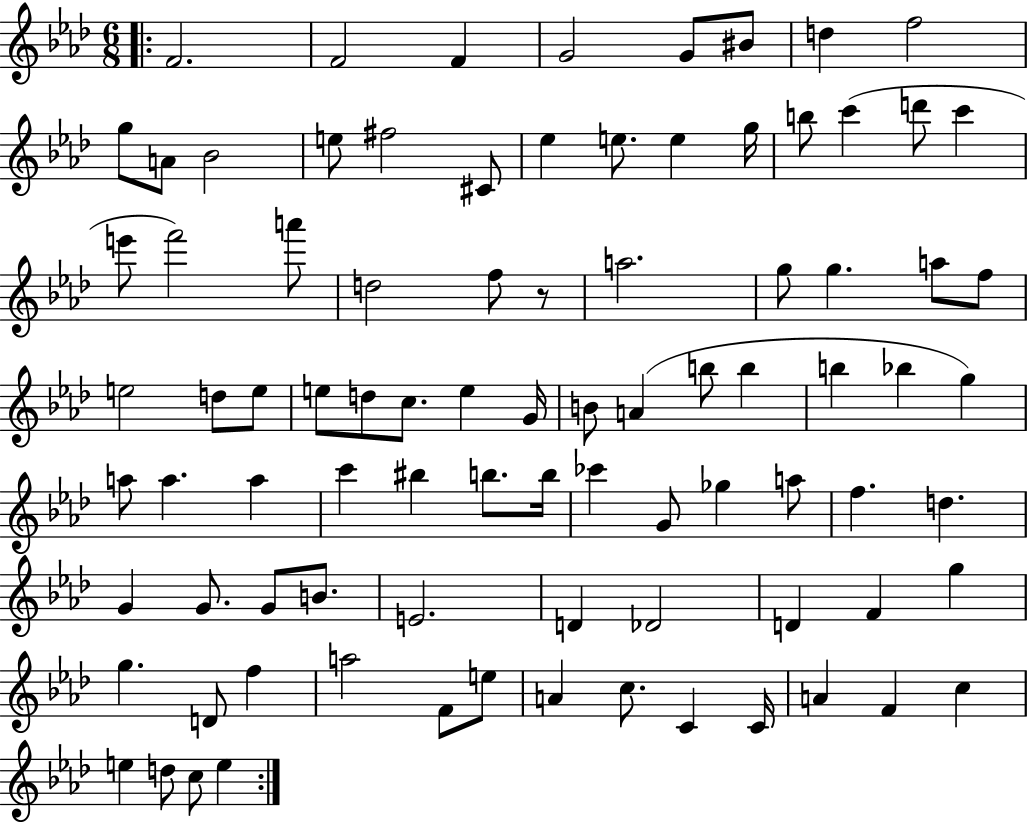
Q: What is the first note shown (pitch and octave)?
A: F4